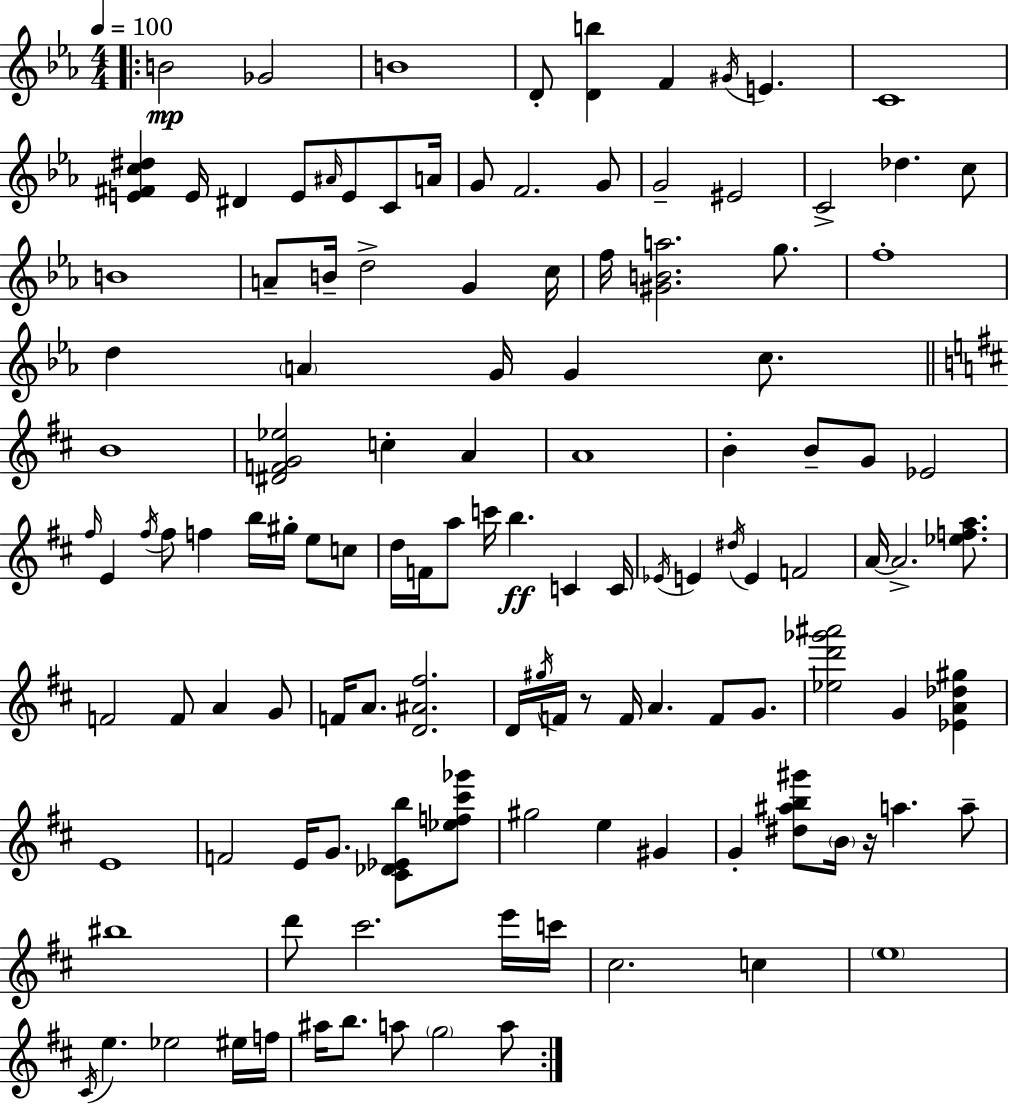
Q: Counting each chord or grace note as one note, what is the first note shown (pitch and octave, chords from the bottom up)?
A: B4